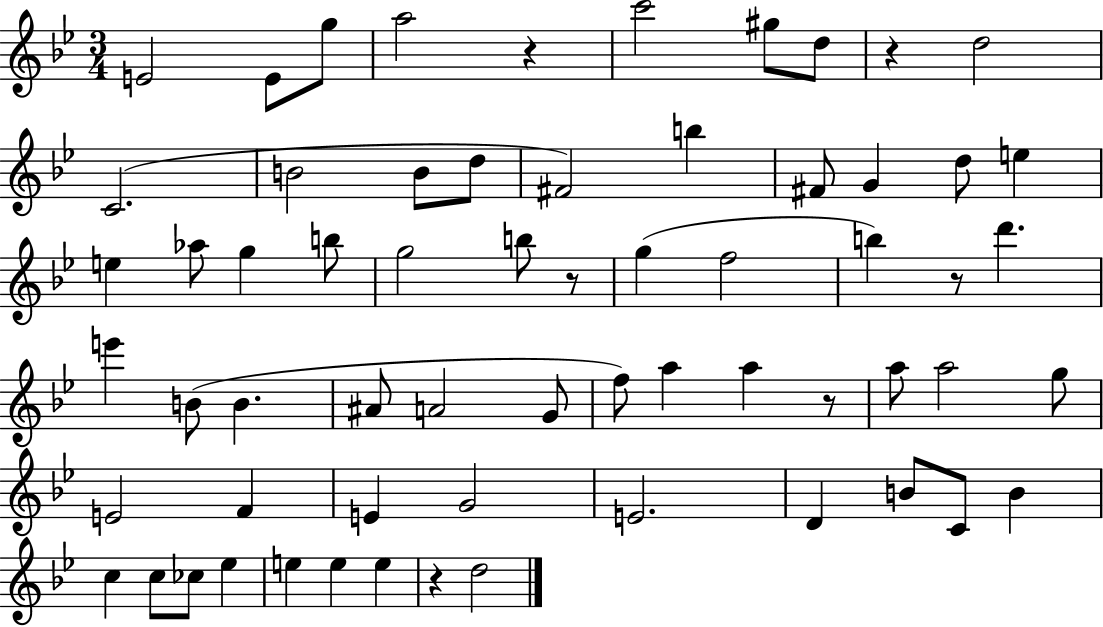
E4/h E4/e G5/e A5/h R/q C6/h G#5/e D5/e R/q D5/h C4/h. B4/h B4/e D5/e F#4/h B5/q F#4/e G4/q D5/e E5/q E5/q Ab5/e G5/q B5/e G5/h B5/e R/e G5/q F5/h B5/q R/e D6/q. E6/q B4/e B4/q. A#4/e A4/h G4/e F5/e A5/q A5/q R/e A5/e A5/h G5/e E4/h F4/q E4/q G4/h E4/h. D4/q B4/e C4/e B4/q C5/q C5/e Cb5/e Eb5/q E5/q E5/q E5/q R/q D5/h